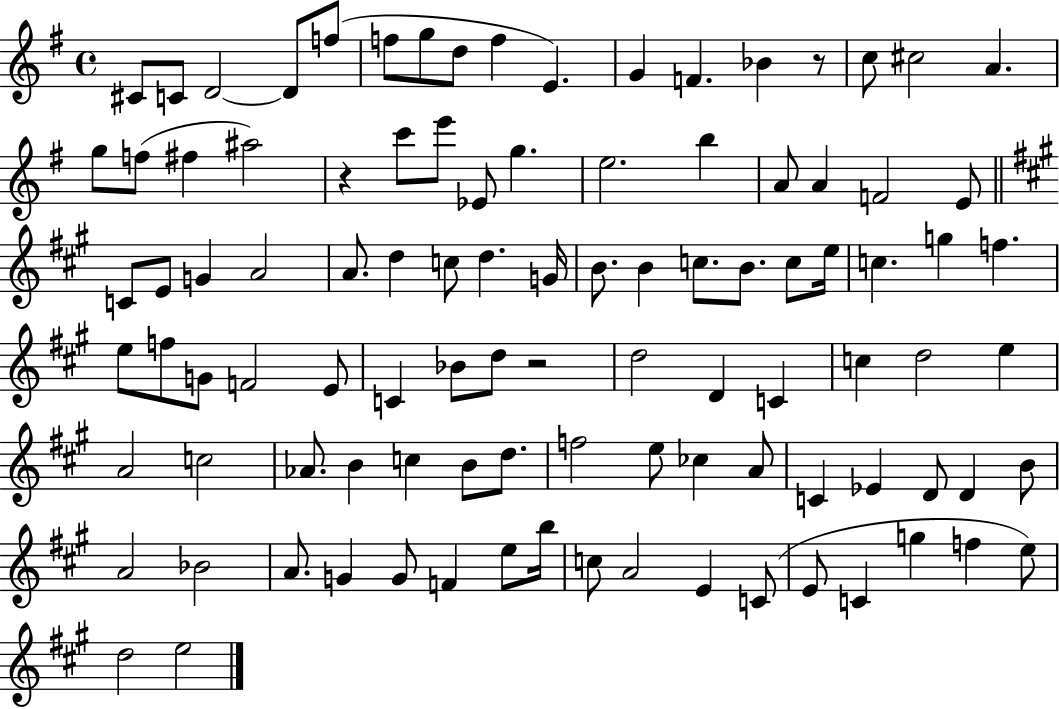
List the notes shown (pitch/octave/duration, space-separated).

C#4/e C4/e D4/h D4/e F5/e F5/e G5/e D5/e F5/q E4/q. G4/q F4/q. Bb4/q R/e C5/e C#5/h A4/q. G5/e F5/e F#5/q A#5/h R/q C6/e E6/e Eb4/e G5/q. E5/h. B5/q A4/e A4/q F4/h E4/e C4/e E4/e G4/q A4/h A4/e. D5/q C5/e D5/q. G4/s B4/e. B4/q C5/e. B4/e. C5/e E5/s C5/q. G5/q F5/q. E5/e F5/e G4/e F4/h E4/e C4/q Bb4/e D5/e R/h D5/h D4/q C4/q C5/q D5/h E5/q A4/h C5/h Ab4/e. B4/q C5/q B4/e D5/e. F5/h E5/e Cb5/q A4/e C4/q Eb4/q D4/e D4/q B4/e A4/h Bb4/h A4/e. G4/q G4/e F4/q E5/e B5/s C5/e A4/h E4/q C4/e E4/e C4/q G5/q F5/q E5/e D5/h E5/h